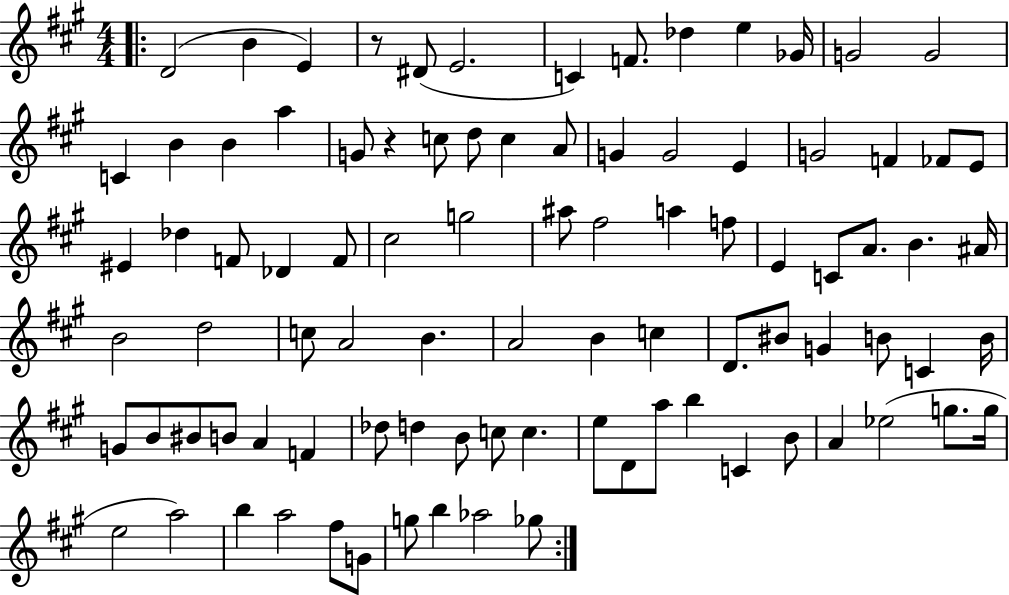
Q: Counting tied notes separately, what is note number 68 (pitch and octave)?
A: C5